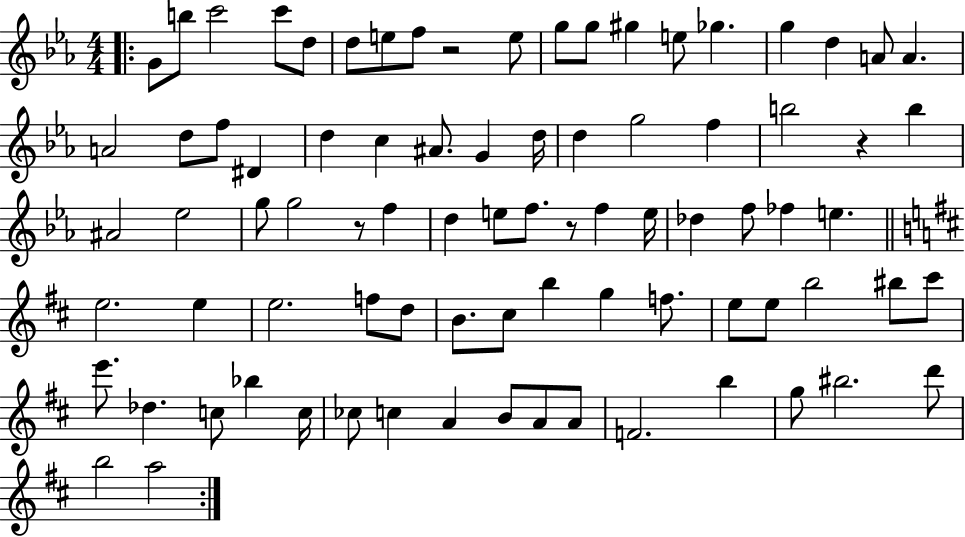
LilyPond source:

{
  \clef treble
  \numericTimeSignature
  \time 4/4
  \key ees \major
  \repeat volta 2 { \bar ".|:" g'8 b''8 c'''2 c'''8 d''8 | d''8 e''8 f''8 r2 e''8 | g''8 g''8 gis''4 e''8 ges''4. | g''4 d''4 a'8 a'4. | \break a'2 d''8 f''8 dis'4 | d''4 c''4 ais'8. g'4 d''16 | d''4 g''2 f''4 | b''2 r4 b''4 | \break ais'2 ees''2 | g''8 g''2 r8 f''4 | d''4 e''8 f''8. r8 f''4 e''16 | des''4 f''8 fes''4 e''4. | \break \bar "||" \break \key b \minor e''2. e''4 | e''2. f''8 d''8 | b'8. cis''8 b''4 g''4 f''8. | e''8 e''8 b''2 bis''8 cis'''8 | \break e'''8. des''4. c''8 bes''4 c''16 | ces''8 c''4 a'4 b'8 a'8 a'8 | f'2. b''4 | g''8 bis''2. d'''8 | \break b''2 a''2 | }
}